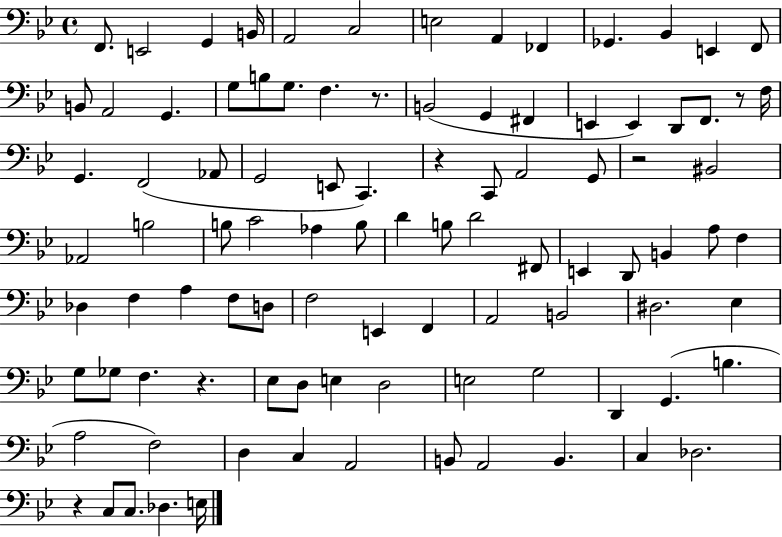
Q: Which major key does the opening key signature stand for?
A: Bb major